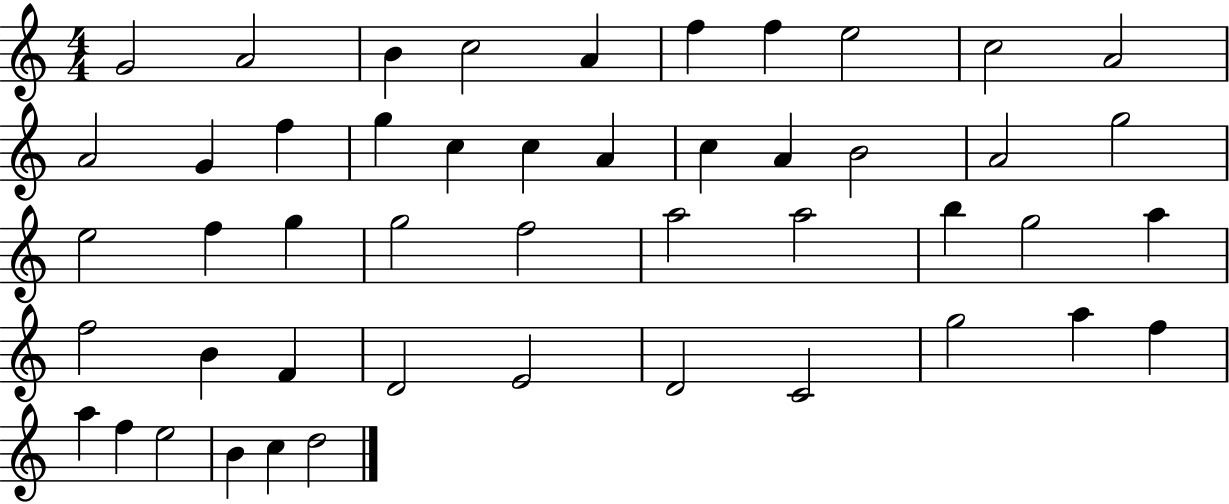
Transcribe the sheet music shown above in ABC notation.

X:1
T:
M:4/4
L:1/8
K:C
G4 A4 | B2 c4 A2 | f2 f2 e4 | c4 A4 |
A4 G2 f2 | g2 c2 c2 A2 | c2 A2 B4 | A4 g4 |
e4 f2 g2 | g4 f4 | a4 a4 | b2 g4 a2 |
f4 B2 F2 | D4 E4 | D4 C4 | g4 a2 f2 |
a2 f2 e4 | B2 c2 d4 |]